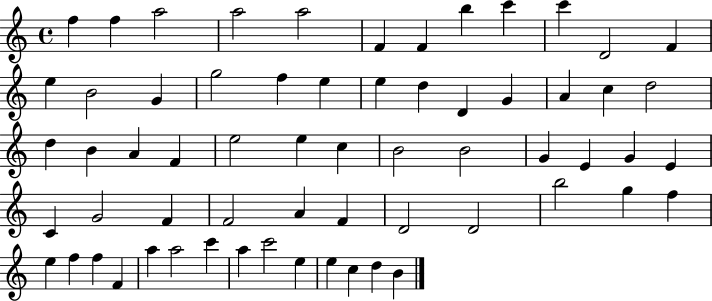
{
  \clef treble
  \time 4/4
  \defaultTimeSignature
  \key c \major
  f''4 f''4 a''2 | a''2 a''2 | f'4 f'4 b''4 c'''4 | c'''4 d'2 f'4 | \break e''4 b'2 g'4 | g''2 f''4 e''4 | e''4 d''4 d'4 g'4 | a'4 c''4 d''2 | \break d''4 b'4 a'4 f'4 | e''2 e''4 c''4 | b'2 b'2 | g'4 e'4 g'4 e'4 | \break c'4 g'2 f'4 | f'2 a'4 f'4 | d'2 d'2 | b''2 g''4 f''4 | \break e''4 f''4 f''4 f'4 | a''4 a''2 c'''4 | a''4 c'''2 e''4 | e''4 c''4 d''4 b'4 | \break \bar "|."
}